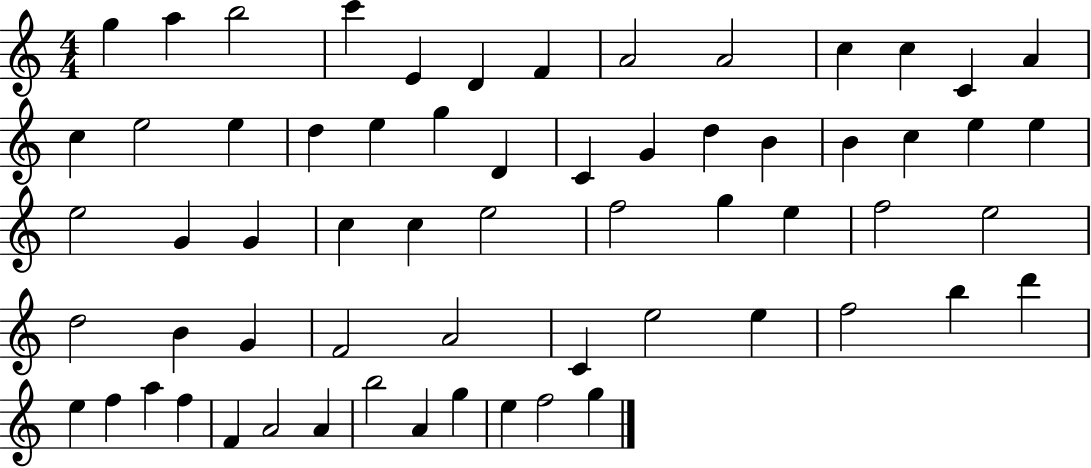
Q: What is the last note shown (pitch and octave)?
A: G5